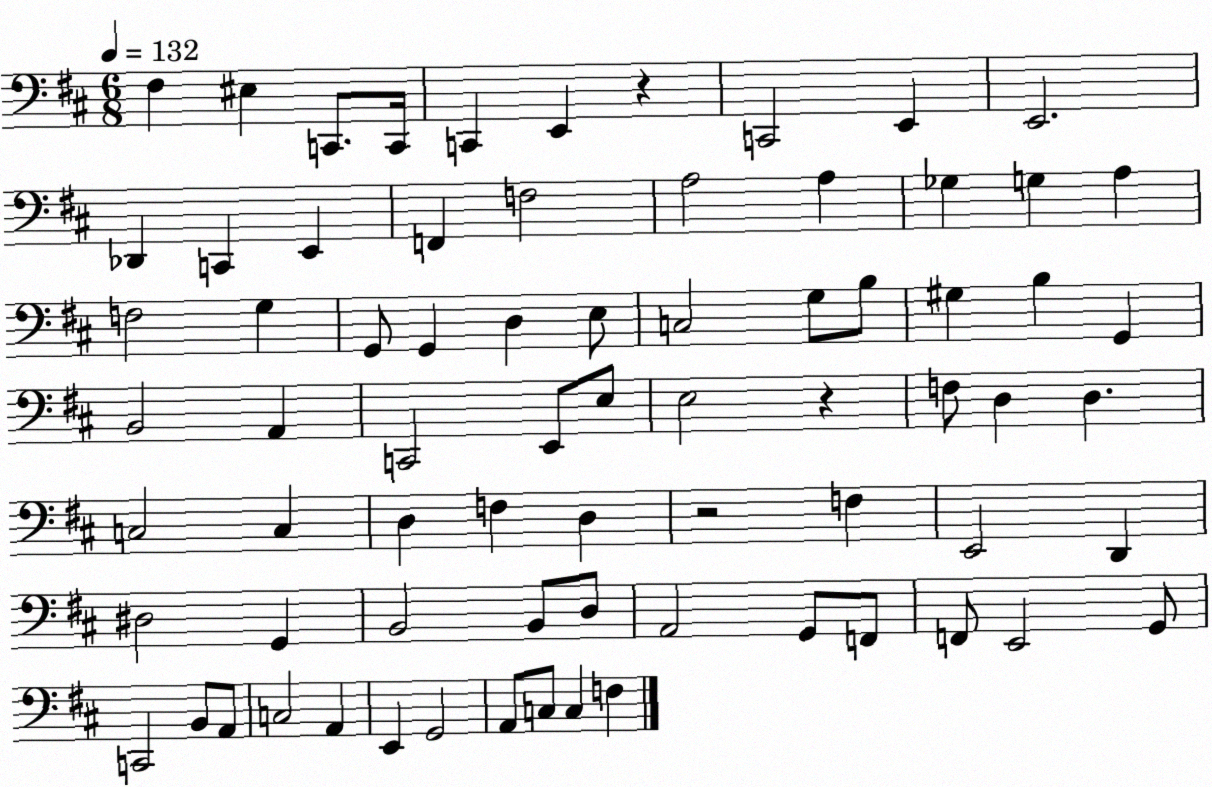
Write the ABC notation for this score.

X:1
T:
M:6/8
L:1/8
Q:1/4=132
K:D clef=bass
F,2 ^E,2 =C,,3/2 =C,,/2 | =C,,2 E,,2 z2 | =C,,4 E,,2 | E,,6 |
_D,,2 =C,,2 E,,2 | =F,,2 =F,4 | A,4 A,2 | _G,2 =G,2 A,2 |
=F,4 G,2 | G,, G,,2 D,2 E, | =C,4 G, B, | ^G,2 B,2 =G,,2 |
B,,4 A,,2 | =C,,4 E,, E, | E,4 z2 | =F, D,2 D,3 |
=C,4 =C,2 | D,2 =F,2 D,2 | z4 =F,2 | E,,4 D,,2 |
^D,4 G,,2 | B,,4 B,, D, | A,,4 G,, =F,, | =F,, E,,4 G,, |
=C,,4 B,, A,, | =C,4 A,,2 | E,,2 G,,4 | A,, =C, =C,2 =F,2 |]